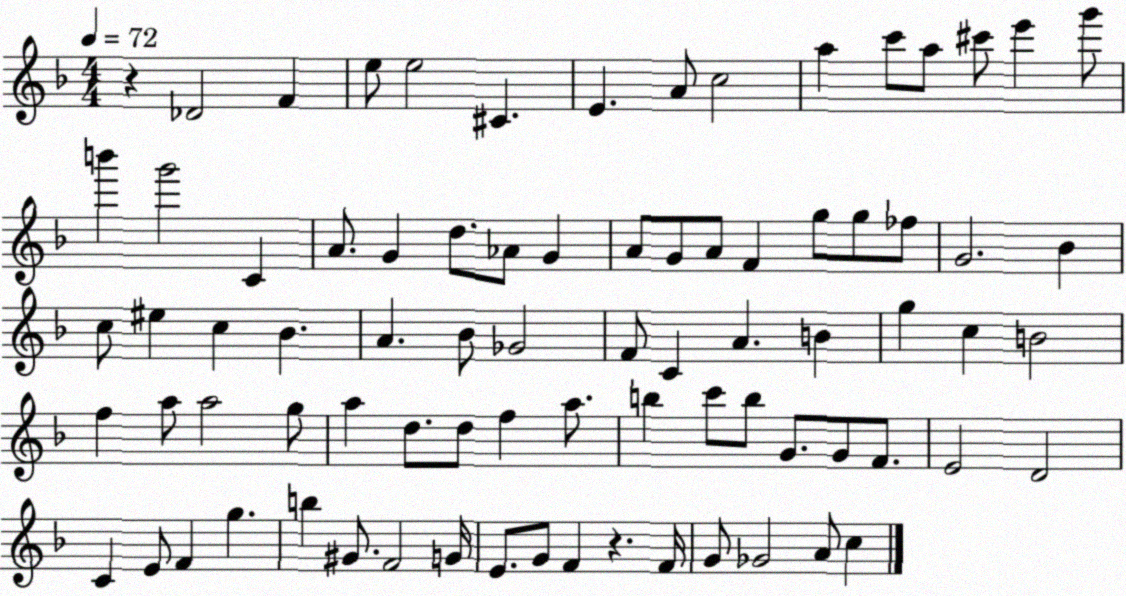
X:1
T:
M:4/4
L:1/8
Q:1/4=72
K:F
z2 _D4 F2 | e e4 ^C3 | E3 A c4 | a2 c' a ^c' e'2 g' |
=b'2 g'4 C2 | A3/2 G2 d3/2 _A G2 | A G A F2 g g _f | G6 B2 |
c ^e2 c2 B3 | A3 B _G4 | F C2 A3 =B2 | g2 c2 =B4 |
f2 a a4 g | a2 d3/2 d f2 a3/2 | =b2 c' =b G3/2 G F3/2 | E4 D4 |
C2 E F2 g3 | =b2 ^G3/2 F4 =G/2 | E3/2 G F2 z3 F/2 | G _G4 A c2 |]